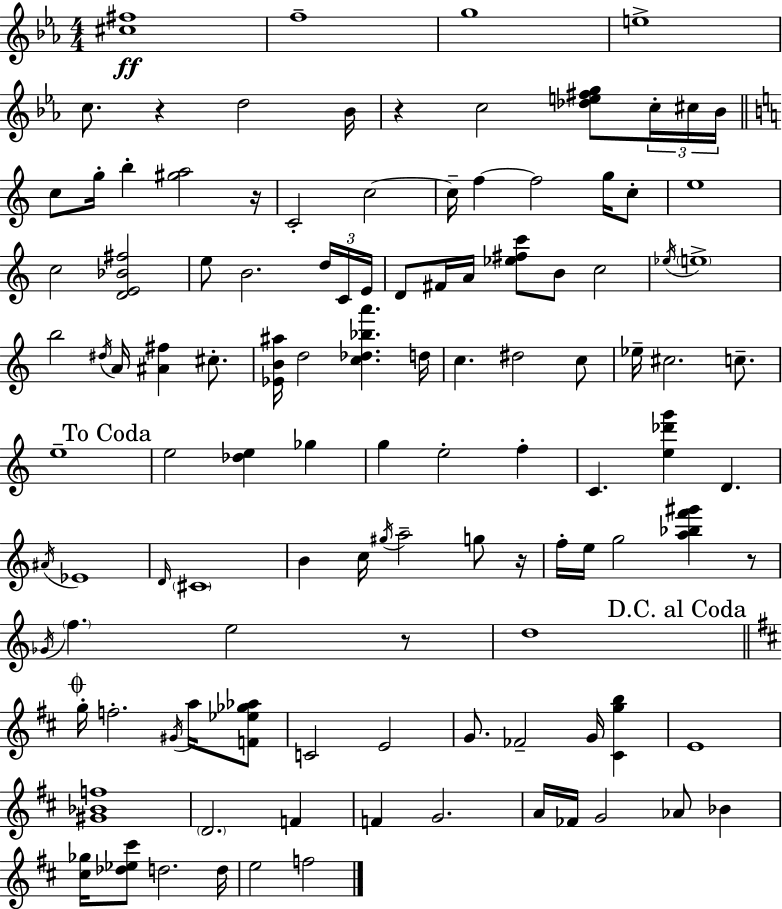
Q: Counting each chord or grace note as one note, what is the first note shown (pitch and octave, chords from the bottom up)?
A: [C#5,F#5]